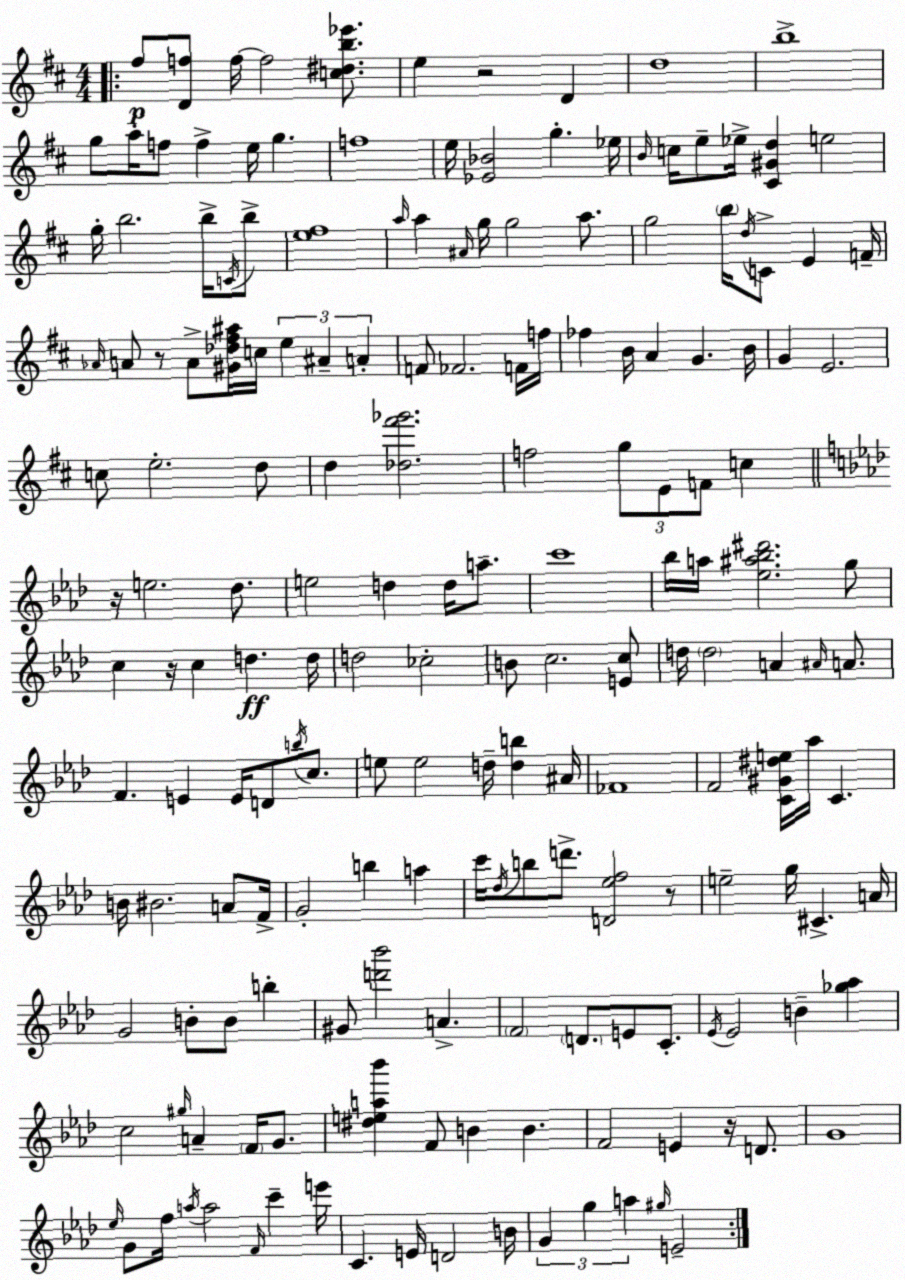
X:1
T:
M:4/4
L:1/8
K:D
|: !p!f [D=f] =f/2- =f4 [=c^db_e']3/2 | e2 z4 D2 | d8 | !accent!b8 |
g .a/2 =f !accent!=f2 e/2 g3 | =f8 | e/2 [_E_B]4 .g3 _e/2 | {B/2} =c/2 !tenuto!e !accent!_e/2 [^C^Gd]2 =e4 |
.g/2 b6 !accent!b/2 {/=C/2} !accent!b | [ef]8 | {a/2} a2 {^A/2} g/2 g4 =a3/2 | g4 b/2 {/d/2} !accent!=C E2 !tenuto!=F/2 |
{_A/2} =A z !accent!=A [^G_df^a]/2 =c/2 (3e2 !tenuto!^A2 .=A2 | =F _F6 =F/2 =f/2 | _f2 B/2 A2 G3 B/2 | G2 E6 |
=c .e6 d | d2 [_df'_g']6 | =f4 (3g E =F =c2 ||
K:Ab
z/2 =e6 d3/2 | =e4 =d2 =d/2 !tenuto!=a3/2 | c'8 | b/2 =a/2 [e^ab^d']6 g |
c2 z/2 c2 !ff!=d3 =d/2 | =d4 ._c4 | =B c6 [=Ec] | =d/2 =d4 =A2 {^A/2} =A3/2 |
F3 =E2 =E/2 =D {/=b/2} c3/2 | =e =e4 !tenuto!=d/2 [=d=b]2 ^A/2 | _F8 | F4 [C^G^d=e]/2 a/2 C3 |
=B/2 ^B6 =A !accent!F/2 | .G4 =b2 =a2 | c'/2 {/d/2} =b !accent!=d'3/2 [=Def]4 z | !tenuto!=e4 g/2 !accent!^C3 =A/2 |
G4 .=B =B .=b2 | ^G [=d'b']4 !accent!=A3 | F4 =D3/2 =E .C3/2 | {/E/2} E4 !tenuto!=B2 [_ga]2 |
c4 {^g/2} !tenuto!=A2 F/2 =G3/2 | [^d=e=ab']2 F =B2 =B3 | F4 =E2 z/2 =D3/2 | G8 |
{e/2} G f/2 {/=a/2} =a4 {F/2} !tenuto!c'2 =e'/2 | C3 =E/2 =D4 =B/2 | (3G2 g2 =a2 {^g/2} !tenuto!=E4 :|